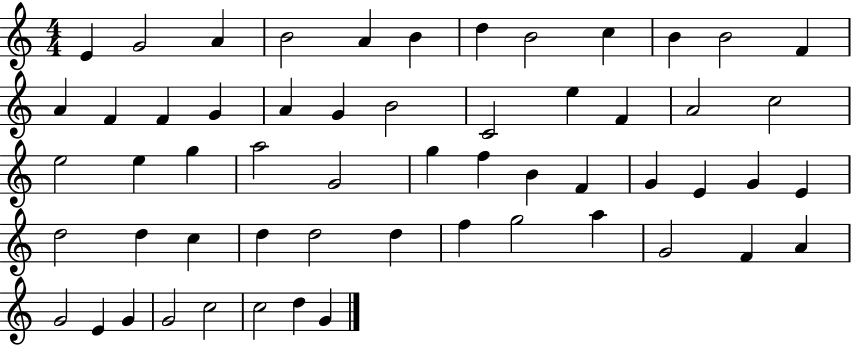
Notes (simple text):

E4/q G4/h A4/q B4/h A4/q B4/q D5/q B4/h C5/q B4/q B4/h F4/q A4/q F4/q F4/q G4/q A4/q G4/q B4/h C4/h E5/q F4/q A4/h C5/h E5/h E5/q G5/q A5/h G4/h G5/q F5/q B4/q F4/q G4/q E4/q G4/q E4/q D5/h D5/q C5/q D5/q D5/h D5/q F5/q G5/h A5/q G4/h F4/q A4/q G4/h E4/q G4/q G4/h C5/h C5/h D5/q G4/q